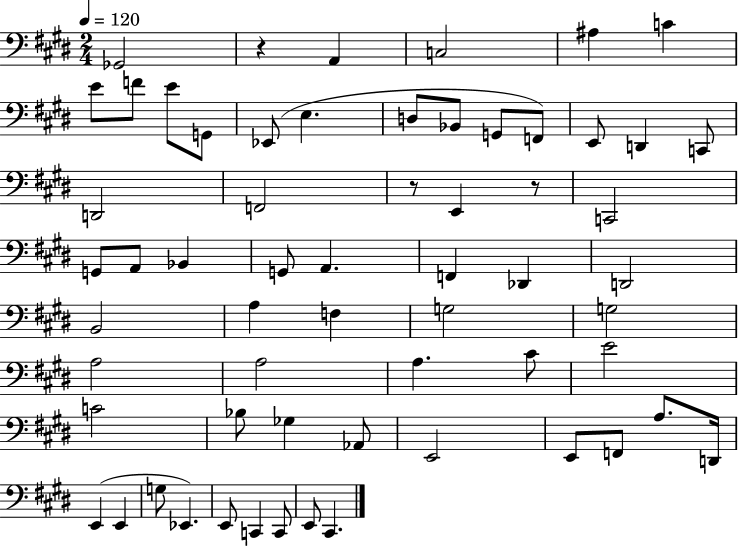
{
  \clef bass
  \numericTimeSignature
  \time 2/4
  \key e \major
  \tempo 4 = 120
  ges,2 | r4 a,4 | c2 | ais4 c'4 | \break e'8 f'8 e'8 g,8 | ees,8( e4. | d8 bes,8 g,8 f,8) | e,8 d,4 c,8 | \break d,2 | f,2 | r8 e,4 r8 | c,2 | \break g,8 a,8 bes,4 | g,8 a,4. | f,4 des,4 | d,2 | \break b,2 | a4 f4 | g2 | g2 | \break a2 | a2 | a4. cis'8 | e'2 | \break c'2 | bes8 ges4 aes,8 | e,2 | e,8 f,8 a8. d,16 | \break e,4( e,4 | g8 ees,4.) | e,8 c,4 c,8 | e,8 cis,4. | \break \bar "|."
}